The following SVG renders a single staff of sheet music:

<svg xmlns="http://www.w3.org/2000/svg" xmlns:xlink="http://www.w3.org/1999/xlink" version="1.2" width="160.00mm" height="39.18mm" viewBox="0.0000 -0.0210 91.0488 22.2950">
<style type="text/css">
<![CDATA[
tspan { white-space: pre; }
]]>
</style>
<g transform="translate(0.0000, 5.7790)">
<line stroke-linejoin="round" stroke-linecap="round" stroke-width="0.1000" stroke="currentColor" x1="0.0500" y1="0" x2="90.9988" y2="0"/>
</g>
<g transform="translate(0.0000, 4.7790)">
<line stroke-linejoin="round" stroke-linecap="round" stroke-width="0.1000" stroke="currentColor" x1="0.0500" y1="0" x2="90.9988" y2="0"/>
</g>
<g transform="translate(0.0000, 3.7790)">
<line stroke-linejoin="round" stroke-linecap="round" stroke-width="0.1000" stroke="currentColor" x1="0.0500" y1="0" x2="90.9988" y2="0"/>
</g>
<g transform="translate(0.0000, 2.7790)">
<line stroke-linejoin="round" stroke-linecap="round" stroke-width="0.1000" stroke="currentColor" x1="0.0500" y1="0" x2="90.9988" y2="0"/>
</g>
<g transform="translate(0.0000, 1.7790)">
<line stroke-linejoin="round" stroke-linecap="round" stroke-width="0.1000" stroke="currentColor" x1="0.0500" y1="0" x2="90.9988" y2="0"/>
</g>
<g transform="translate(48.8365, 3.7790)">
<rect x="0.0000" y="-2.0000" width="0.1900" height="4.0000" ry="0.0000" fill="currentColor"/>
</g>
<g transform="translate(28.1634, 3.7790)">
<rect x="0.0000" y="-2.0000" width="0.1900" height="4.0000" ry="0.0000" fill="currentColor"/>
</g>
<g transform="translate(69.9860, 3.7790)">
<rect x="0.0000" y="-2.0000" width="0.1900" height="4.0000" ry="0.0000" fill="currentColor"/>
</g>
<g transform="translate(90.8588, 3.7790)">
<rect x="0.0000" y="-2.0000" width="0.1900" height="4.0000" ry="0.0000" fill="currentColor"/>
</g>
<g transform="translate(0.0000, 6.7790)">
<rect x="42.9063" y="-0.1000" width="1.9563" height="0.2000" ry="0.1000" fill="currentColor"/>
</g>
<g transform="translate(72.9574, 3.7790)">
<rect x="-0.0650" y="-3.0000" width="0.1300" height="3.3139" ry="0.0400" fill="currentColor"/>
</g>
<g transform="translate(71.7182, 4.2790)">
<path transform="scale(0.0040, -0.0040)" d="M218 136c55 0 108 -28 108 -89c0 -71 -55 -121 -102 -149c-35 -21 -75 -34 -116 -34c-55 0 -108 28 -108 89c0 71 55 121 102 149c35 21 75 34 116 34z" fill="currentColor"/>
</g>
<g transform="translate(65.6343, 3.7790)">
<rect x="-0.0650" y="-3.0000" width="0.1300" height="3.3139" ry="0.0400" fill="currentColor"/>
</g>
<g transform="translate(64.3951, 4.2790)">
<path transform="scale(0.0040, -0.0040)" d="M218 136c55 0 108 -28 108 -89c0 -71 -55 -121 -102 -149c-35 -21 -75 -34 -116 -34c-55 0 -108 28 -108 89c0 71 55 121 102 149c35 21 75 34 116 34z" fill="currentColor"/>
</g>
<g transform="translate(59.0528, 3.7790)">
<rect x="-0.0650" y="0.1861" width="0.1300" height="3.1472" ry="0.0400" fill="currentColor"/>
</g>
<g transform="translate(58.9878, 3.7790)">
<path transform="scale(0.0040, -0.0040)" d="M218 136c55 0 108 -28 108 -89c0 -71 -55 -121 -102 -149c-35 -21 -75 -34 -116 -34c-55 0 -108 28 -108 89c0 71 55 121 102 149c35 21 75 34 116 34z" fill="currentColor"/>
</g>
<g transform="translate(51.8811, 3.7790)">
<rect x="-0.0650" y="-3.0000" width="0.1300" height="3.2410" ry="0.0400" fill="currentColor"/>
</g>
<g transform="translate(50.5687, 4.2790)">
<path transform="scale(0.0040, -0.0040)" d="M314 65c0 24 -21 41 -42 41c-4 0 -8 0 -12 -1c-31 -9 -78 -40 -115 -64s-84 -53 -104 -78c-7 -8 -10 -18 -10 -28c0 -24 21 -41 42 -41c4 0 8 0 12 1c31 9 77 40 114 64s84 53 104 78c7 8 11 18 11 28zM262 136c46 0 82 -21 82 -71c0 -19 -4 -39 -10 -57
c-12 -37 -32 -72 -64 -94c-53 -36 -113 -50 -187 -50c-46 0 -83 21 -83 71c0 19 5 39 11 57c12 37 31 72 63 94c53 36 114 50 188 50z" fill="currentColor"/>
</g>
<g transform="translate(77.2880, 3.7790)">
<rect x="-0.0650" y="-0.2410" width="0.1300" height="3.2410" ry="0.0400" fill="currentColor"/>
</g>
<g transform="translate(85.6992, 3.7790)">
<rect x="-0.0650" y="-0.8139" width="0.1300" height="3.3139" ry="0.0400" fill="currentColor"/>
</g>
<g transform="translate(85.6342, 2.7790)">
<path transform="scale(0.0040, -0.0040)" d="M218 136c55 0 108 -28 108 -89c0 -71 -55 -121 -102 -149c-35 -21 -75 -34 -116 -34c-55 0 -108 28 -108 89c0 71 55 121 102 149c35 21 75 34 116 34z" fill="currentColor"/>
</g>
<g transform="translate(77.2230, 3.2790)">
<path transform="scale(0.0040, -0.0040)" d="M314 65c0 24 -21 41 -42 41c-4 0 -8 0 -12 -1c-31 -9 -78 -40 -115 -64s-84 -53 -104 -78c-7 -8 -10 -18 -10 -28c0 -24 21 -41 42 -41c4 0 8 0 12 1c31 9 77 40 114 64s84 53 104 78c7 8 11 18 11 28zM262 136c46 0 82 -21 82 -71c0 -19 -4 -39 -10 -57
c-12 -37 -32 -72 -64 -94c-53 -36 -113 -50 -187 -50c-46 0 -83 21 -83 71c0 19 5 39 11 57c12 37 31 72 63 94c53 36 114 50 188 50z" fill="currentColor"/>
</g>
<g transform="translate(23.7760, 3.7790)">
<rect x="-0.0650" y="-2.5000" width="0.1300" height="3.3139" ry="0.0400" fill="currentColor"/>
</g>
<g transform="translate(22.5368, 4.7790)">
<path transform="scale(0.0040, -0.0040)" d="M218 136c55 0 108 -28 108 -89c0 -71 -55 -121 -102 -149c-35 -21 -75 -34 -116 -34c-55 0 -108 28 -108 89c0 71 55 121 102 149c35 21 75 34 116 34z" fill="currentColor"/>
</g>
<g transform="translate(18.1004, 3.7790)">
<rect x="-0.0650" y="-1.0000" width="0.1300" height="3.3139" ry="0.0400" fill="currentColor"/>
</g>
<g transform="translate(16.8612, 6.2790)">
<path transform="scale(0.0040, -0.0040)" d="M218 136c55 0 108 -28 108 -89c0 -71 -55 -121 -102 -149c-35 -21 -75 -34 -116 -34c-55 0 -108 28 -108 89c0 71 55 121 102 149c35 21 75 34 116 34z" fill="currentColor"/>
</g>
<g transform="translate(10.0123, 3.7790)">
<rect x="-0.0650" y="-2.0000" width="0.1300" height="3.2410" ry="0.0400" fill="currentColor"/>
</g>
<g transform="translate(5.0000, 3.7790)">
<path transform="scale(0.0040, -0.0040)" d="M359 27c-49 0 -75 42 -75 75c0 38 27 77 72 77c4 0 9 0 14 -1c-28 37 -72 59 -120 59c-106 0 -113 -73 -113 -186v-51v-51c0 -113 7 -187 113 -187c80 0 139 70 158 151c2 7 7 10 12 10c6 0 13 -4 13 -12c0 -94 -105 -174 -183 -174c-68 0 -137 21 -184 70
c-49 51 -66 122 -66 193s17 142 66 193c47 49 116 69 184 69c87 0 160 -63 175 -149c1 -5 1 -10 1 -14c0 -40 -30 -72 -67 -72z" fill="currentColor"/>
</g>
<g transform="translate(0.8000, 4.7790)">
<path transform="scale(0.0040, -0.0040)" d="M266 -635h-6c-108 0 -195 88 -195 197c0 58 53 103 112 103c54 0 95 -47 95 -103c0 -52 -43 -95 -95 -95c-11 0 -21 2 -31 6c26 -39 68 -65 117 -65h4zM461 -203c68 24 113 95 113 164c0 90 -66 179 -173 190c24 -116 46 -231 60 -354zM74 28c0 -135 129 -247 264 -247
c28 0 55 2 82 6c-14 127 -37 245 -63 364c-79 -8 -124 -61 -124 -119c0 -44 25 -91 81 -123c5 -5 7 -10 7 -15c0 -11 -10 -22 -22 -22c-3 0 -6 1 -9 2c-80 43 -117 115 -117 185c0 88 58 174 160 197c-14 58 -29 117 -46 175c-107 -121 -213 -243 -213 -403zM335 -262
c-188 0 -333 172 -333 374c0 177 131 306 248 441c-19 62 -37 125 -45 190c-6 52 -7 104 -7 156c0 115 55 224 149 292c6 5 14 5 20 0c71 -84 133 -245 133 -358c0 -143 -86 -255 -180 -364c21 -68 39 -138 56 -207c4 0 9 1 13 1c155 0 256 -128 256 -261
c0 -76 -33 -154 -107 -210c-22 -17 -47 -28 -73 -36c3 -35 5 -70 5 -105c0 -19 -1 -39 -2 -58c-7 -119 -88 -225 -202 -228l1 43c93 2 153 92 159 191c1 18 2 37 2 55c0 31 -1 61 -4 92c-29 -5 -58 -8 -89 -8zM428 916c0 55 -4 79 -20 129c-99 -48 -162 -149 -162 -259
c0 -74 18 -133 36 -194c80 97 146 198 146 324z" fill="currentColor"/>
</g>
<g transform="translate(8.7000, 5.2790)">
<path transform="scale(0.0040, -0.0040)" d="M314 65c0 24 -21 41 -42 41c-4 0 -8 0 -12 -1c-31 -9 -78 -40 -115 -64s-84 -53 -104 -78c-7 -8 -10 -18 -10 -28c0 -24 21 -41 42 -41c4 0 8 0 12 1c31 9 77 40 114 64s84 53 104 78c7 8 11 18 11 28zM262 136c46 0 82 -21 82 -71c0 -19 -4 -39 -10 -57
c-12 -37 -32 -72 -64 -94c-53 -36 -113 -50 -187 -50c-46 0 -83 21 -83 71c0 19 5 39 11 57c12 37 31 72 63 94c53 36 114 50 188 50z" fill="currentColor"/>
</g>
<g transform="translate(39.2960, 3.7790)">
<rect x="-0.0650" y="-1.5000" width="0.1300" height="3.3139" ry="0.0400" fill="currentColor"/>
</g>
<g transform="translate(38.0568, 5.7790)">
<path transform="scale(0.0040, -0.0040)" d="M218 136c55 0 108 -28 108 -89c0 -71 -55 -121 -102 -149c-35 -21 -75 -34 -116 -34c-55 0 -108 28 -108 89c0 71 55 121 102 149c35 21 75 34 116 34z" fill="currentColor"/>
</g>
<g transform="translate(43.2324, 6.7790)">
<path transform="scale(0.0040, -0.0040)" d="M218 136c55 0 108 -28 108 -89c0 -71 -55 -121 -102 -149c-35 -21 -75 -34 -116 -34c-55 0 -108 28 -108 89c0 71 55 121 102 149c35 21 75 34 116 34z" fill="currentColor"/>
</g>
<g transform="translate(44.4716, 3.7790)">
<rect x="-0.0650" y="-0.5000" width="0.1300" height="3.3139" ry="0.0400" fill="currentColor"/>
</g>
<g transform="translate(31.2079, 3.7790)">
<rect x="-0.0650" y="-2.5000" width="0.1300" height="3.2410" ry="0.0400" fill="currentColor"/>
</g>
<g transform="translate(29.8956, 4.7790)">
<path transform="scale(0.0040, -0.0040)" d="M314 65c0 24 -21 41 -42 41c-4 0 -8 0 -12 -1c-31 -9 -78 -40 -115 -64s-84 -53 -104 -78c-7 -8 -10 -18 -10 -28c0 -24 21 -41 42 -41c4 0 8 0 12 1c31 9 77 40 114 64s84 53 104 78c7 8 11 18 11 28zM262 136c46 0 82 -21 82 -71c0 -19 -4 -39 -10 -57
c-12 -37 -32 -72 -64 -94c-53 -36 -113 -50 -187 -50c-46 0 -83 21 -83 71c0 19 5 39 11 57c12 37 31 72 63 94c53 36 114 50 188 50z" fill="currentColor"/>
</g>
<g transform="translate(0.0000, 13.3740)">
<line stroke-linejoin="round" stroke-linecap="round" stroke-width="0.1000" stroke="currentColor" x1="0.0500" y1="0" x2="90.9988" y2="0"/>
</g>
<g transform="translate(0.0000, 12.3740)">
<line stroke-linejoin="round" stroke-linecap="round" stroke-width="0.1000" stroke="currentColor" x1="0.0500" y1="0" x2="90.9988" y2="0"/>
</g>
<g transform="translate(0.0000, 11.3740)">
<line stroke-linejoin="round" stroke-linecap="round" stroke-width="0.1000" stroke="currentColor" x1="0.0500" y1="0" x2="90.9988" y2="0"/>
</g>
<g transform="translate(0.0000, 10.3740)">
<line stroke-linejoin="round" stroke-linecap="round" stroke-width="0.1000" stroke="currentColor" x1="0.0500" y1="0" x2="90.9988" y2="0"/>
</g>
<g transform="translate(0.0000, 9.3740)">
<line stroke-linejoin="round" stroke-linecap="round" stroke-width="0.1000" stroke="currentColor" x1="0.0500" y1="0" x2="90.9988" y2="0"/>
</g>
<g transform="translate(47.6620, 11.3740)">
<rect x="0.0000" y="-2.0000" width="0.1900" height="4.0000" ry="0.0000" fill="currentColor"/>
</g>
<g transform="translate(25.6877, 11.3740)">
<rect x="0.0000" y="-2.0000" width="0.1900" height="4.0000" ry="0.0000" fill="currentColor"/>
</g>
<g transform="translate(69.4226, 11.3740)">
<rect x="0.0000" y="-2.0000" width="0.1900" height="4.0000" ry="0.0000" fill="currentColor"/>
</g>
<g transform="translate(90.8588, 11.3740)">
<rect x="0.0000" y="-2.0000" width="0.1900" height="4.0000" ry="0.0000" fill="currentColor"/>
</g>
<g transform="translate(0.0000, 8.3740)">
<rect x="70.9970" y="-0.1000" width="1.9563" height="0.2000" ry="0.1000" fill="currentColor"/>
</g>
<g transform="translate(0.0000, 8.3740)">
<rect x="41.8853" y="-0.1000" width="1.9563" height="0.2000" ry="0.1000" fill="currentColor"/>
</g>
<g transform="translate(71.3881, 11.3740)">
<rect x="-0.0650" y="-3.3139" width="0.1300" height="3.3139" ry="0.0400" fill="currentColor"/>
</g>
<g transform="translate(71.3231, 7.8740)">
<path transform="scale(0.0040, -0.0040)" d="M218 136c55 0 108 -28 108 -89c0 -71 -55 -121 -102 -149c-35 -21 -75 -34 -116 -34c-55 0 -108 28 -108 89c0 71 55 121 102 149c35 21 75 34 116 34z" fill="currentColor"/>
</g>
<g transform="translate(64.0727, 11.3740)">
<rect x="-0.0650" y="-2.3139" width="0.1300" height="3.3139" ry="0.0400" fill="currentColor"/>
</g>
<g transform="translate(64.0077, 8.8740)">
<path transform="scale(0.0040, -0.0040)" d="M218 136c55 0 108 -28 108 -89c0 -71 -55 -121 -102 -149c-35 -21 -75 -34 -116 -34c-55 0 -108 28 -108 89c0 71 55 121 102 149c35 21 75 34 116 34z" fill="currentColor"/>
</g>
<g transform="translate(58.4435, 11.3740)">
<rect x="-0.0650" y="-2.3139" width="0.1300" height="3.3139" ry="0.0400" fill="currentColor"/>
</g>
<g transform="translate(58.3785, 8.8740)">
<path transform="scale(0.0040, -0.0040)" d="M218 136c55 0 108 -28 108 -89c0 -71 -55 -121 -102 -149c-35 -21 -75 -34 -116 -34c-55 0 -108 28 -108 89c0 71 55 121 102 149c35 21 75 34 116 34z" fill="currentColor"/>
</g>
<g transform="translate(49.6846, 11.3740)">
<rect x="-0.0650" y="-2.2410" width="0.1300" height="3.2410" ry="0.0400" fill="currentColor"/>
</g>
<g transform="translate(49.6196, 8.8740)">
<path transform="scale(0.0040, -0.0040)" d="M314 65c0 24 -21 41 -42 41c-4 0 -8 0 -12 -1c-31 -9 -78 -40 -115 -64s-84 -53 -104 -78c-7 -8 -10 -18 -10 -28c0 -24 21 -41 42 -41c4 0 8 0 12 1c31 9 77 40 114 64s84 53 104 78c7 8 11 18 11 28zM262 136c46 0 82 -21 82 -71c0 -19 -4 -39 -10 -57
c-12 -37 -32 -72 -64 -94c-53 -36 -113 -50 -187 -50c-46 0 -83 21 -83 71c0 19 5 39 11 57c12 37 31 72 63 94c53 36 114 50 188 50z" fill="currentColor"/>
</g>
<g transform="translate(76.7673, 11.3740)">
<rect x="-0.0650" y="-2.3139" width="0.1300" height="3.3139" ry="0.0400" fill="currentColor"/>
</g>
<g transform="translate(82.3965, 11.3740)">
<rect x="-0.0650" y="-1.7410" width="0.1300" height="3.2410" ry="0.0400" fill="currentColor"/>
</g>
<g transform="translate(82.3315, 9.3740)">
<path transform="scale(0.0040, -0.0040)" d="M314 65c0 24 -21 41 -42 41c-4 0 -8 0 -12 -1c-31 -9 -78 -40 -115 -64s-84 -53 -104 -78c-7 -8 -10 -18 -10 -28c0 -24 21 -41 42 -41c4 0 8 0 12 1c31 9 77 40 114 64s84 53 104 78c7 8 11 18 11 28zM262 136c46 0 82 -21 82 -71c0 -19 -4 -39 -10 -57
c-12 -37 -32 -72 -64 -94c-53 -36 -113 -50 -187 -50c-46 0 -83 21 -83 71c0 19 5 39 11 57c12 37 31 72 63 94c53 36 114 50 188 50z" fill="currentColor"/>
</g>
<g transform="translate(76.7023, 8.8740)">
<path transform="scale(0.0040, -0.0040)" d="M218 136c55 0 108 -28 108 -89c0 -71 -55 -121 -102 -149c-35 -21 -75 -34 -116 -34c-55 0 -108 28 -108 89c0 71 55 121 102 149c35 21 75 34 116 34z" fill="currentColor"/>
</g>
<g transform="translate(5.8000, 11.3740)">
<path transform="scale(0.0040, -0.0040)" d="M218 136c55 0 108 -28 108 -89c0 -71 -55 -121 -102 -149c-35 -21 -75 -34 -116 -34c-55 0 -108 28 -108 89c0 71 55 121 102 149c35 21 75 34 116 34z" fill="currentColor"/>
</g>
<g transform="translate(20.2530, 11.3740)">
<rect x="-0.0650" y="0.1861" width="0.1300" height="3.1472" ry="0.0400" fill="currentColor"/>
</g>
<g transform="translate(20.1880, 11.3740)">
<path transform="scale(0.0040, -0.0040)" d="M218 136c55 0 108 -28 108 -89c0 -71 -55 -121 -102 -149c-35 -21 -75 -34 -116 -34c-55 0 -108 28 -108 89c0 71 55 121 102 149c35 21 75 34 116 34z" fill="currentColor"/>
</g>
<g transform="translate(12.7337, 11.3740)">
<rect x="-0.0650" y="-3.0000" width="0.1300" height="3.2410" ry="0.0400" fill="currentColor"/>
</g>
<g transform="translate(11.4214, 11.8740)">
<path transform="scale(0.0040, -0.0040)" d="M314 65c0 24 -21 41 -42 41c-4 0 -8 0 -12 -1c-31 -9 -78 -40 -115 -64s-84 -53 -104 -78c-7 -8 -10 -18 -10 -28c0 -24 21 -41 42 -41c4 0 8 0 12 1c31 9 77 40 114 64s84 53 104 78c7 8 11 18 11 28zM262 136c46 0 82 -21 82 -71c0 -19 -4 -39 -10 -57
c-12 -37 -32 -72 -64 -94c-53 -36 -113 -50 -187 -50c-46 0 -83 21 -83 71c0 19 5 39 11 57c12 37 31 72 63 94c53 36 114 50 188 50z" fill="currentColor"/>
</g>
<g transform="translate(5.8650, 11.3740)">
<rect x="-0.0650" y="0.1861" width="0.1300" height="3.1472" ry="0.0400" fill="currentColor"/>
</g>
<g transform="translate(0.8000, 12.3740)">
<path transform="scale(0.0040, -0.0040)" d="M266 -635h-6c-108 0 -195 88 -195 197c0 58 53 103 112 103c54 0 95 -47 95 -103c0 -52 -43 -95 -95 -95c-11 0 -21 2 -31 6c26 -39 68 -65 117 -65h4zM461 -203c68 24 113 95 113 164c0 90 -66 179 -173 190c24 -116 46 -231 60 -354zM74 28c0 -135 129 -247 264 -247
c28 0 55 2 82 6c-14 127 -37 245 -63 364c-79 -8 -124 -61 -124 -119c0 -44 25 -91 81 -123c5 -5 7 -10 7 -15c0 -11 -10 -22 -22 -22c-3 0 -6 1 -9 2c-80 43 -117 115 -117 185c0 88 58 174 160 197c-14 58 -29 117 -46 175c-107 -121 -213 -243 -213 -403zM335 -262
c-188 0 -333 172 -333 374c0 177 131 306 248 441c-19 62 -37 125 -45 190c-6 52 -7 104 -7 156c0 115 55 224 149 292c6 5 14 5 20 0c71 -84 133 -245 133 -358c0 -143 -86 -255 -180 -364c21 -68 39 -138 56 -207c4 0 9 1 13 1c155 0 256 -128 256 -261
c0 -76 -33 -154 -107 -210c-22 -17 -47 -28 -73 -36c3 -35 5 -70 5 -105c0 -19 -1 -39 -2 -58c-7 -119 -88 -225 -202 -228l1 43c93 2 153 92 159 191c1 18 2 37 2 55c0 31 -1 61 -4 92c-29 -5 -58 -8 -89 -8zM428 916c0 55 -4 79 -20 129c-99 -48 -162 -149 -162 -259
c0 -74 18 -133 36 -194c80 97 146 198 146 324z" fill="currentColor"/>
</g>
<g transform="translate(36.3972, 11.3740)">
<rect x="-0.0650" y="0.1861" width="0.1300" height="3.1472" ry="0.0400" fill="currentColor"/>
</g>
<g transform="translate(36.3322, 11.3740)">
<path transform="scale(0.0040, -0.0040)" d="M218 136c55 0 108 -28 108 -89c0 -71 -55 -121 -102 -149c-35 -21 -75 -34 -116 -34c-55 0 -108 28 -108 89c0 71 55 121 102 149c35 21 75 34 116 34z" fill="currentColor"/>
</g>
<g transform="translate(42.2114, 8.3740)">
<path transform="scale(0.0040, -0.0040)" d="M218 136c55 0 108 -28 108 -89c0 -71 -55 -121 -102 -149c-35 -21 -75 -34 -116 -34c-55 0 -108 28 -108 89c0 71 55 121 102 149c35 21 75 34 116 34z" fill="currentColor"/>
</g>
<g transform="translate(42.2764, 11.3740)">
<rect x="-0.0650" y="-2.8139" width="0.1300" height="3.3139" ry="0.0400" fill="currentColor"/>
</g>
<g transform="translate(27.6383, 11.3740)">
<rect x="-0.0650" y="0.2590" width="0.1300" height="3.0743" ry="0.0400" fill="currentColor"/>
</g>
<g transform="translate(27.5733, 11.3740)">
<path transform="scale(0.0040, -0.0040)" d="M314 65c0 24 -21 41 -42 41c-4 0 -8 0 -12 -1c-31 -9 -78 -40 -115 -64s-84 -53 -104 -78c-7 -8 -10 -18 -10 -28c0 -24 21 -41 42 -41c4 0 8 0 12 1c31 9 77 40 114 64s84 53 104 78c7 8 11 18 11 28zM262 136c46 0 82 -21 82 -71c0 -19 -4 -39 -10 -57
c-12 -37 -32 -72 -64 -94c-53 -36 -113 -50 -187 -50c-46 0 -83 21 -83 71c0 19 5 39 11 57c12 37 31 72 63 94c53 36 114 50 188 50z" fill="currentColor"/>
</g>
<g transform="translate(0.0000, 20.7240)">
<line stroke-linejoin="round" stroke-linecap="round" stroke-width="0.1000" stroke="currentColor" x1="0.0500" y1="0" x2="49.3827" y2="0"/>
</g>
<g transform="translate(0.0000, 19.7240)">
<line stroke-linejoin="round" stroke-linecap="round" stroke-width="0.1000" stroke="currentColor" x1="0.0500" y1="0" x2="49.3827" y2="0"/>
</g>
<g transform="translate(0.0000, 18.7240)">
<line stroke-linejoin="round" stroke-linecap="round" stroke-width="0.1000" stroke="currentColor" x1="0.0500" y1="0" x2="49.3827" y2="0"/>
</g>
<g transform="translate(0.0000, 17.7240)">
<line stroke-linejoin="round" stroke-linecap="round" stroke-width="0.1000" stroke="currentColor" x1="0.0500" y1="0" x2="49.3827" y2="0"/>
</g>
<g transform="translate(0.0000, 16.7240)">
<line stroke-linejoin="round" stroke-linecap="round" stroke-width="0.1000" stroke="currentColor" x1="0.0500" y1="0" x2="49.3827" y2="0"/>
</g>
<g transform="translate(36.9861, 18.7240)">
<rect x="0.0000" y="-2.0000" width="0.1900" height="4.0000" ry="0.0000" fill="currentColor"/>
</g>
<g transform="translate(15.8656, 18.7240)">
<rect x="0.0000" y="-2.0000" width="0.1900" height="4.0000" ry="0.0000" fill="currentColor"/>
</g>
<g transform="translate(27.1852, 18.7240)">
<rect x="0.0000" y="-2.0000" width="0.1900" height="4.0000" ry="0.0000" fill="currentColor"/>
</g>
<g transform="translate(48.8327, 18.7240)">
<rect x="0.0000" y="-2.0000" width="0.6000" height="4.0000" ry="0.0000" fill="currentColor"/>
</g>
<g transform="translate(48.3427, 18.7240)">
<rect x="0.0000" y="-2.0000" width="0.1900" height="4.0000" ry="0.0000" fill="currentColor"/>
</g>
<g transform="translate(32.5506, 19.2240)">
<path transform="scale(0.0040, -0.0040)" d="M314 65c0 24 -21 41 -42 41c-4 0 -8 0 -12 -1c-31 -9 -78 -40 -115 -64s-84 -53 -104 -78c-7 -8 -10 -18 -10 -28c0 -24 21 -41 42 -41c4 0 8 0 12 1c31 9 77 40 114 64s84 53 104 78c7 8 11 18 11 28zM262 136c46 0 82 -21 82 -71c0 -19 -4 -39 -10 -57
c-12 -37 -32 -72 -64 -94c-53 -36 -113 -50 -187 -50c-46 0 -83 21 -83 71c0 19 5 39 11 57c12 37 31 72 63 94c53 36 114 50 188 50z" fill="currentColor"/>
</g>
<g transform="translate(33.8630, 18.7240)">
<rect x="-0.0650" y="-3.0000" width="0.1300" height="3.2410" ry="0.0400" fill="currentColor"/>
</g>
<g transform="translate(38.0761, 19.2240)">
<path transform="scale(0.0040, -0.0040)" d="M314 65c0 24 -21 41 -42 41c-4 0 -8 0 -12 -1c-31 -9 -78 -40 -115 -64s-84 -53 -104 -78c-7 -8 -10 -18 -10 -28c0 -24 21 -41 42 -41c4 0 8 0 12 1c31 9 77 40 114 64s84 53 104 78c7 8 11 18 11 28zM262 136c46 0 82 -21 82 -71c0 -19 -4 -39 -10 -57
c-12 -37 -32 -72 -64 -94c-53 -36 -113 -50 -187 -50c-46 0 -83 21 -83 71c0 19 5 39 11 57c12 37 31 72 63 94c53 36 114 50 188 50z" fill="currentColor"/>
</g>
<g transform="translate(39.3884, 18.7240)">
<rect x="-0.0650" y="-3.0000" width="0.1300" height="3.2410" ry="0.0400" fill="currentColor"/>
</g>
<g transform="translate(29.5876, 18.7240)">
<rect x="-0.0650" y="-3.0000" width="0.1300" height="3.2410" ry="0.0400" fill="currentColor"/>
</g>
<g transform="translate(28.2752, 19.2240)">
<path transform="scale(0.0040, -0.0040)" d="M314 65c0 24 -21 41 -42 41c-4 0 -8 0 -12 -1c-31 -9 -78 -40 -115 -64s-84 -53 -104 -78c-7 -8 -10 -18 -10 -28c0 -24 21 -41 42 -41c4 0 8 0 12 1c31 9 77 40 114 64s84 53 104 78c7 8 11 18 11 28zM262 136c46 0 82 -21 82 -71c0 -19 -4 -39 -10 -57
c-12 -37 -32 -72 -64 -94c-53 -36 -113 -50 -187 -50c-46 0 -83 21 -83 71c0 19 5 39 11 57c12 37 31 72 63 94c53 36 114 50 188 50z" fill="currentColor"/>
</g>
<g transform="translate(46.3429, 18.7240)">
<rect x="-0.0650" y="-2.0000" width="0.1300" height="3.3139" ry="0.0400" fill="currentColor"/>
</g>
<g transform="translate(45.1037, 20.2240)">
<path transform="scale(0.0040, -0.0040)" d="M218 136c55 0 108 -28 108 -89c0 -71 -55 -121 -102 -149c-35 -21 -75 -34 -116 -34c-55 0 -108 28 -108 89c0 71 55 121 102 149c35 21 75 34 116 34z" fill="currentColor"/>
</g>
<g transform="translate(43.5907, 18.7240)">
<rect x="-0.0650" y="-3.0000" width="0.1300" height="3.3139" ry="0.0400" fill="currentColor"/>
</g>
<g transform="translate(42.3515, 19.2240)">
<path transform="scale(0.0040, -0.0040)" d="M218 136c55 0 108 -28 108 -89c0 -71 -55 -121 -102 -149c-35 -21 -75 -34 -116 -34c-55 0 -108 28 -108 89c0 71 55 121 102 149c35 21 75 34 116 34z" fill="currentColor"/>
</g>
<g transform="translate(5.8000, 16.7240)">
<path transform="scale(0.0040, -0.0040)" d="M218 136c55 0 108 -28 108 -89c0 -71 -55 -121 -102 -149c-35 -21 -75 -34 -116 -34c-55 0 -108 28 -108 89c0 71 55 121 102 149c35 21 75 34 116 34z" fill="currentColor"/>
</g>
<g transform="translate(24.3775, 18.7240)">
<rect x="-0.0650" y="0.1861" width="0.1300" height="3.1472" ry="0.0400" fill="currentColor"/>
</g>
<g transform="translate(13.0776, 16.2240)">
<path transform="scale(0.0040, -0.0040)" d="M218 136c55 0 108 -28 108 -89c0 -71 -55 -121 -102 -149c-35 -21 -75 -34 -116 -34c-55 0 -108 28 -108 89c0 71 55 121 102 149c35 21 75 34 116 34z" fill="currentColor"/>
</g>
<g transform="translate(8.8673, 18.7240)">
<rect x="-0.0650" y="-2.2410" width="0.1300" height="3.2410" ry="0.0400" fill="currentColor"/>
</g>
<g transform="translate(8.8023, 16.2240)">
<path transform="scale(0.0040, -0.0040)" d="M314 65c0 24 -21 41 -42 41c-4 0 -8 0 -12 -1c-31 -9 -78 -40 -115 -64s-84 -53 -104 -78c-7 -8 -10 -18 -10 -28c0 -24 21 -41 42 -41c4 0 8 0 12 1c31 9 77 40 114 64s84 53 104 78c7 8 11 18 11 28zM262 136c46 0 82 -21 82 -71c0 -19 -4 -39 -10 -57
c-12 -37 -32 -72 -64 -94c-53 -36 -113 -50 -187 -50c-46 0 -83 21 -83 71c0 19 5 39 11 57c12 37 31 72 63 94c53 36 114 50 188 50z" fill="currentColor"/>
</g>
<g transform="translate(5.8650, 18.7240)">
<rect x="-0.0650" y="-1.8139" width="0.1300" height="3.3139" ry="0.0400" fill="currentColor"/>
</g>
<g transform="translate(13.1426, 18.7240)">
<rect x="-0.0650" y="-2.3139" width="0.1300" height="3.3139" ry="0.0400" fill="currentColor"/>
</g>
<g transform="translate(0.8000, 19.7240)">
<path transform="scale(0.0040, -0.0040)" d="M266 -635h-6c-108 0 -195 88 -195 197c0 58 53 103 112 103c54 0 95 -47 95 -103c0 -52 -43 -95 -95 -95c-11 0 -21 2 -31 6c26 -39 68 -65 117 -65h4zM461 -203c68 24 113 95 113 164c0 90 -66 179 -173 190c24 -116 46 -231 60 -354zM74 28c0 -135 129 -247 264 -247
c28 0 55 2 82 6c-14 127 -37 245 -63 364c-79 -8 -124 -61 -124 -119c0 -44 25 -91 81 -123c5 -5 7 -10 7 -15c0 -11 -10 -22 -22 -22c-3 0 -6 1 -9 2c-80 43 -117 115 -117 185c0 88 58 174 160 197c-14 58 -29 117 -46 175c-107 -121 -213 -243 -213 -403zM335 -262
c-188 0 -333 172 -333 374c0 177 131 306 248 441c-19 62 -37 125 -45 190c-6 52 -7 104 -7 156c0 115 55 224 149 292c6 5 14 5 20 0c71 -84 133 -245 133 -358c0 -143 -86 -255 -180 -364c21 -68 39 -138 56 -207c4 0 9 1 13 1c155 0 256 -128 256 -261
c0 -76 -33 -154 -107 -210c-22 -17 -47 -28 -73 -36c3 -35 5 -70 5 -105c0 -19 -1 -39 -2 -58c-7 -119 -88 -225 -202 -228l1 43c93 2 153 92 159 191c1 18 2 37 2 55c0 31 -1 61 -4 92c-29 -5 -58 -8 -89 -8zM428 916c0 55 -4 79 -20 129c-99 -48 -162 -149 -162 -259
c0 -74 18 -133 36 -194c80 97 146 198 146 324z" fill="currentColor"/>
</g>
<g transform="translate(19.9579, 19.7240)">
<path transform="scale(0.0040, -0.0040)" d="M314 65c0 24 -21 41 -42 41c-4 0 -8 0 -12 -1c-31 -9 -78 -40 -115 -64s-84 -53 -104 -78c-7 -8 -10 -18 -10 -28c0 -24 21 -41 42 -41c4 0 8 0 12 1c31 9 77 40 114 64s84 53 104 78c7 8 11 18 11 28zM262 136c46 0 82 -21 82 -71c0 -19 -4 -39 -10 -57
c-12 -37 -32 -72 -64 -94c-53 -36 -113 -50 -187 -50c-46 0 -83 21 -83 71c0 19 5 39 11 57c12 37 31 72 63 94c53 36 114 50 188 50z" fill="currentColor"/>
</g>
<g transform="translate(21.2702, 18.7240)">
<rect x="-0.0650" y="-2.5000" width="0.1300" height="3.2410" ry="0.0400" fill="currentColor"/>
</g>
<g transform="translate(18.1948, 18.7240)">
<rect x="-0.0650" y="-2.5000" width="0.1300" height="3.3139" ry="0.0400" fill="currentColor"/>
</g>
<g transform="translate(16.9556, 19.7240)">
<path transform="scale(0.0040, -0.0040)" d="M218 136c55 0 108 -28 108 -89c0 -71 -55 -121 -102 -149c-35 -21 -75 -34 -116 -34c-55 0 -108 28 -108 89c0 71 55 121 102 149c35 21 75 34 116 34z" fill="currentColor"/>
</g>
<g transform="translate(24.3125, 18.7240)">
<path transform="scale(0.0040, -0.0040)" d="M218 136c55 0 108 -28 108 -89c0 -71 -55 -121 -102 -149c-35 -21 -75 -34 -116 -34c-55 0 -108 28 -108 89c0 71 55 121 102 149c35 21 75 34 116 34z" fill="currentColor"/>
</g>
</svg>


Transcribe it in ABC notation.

X:1
T:
M:C
L:1/8
K:C
F4 D2 G2 | G4 E2 C2 | A4 B2 A2 | A2 c4 d2 |
B2 A4 B2 | B4 B2 a2 | g4 g2 g2 | b2 g2 f4 |
f2 g4 g2 | G2 G4 B2 | A4 A4 | A4 A2 F2 |]